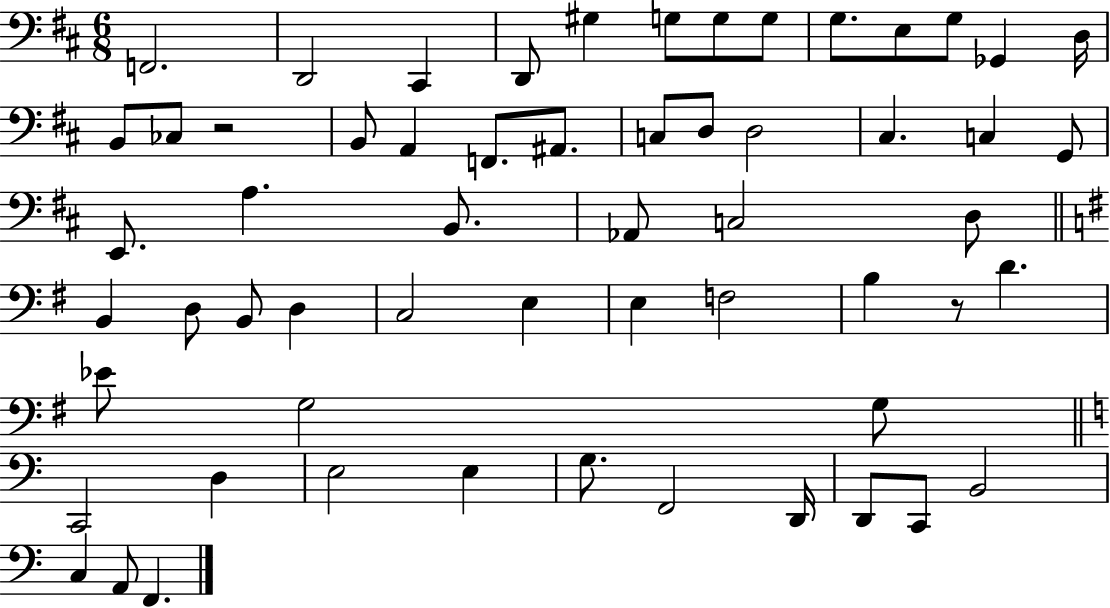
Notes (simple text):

F2/h. D2/h C#2/q D2/e G#3/q G3/e G3/e G3/e G3/e. E3/e G3/e Gb2/q D3/s B2/e Cb3/e R/h B2/e A2/q F2/e. A#2/e. C3/e D3/e D3/h C#3/q. C3/q G2/e E2/e. A3/q. B2/e. Ab2/e C3/h D3/e B2/q D3/e B2/e D3/q C3/h E3/q E3/q F3/h B3/q R/e D4/q. Eb4/e G3/h G3/e C2/h D3/q E3/h E3/q G3/e. F2/h D2/s D2/e C2/e B2/h C3/q A2/e F2/q.